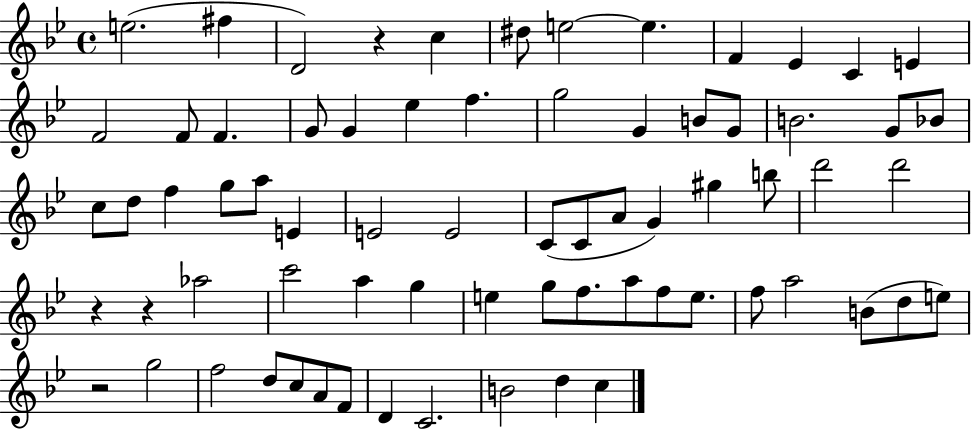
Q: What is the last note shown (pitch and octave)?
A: C5